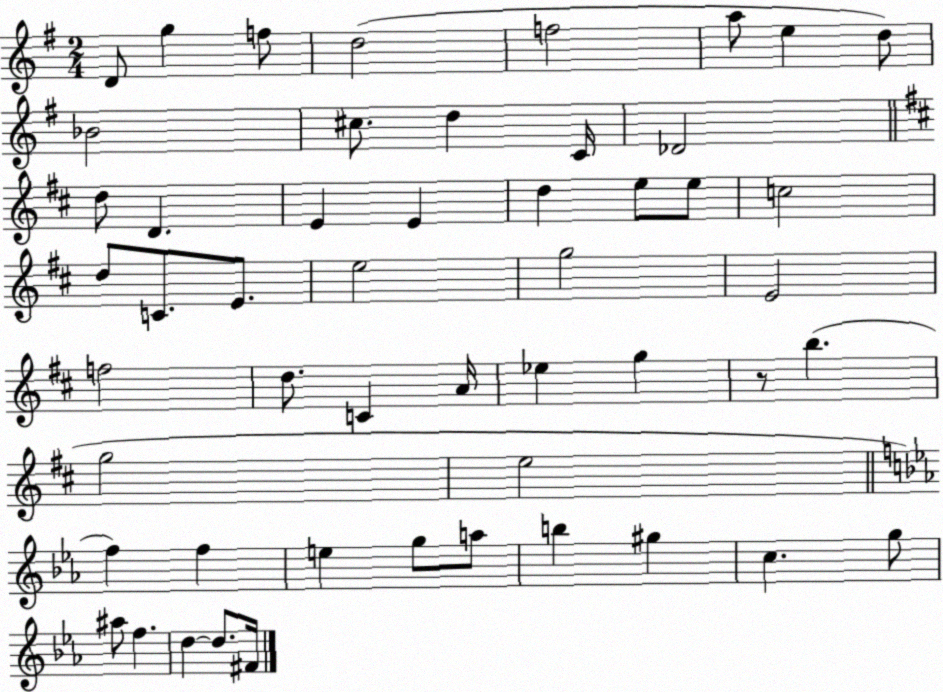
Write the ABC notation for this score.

X:1
T:
M:2/4
L:1/8
K:G
D g2 =f | (d4 | =f4 | a e2 d) |
_B4 | ^c3/2 d2 =C/2 | _D4 ||
K:D
d D3 | E2 E2 | d2 e e | =c4 |
d =C3/2 E3/2 | e4 | g4 | E4 |
=f4 | d3/2 =C2 A/2 | _e2 g2 | z (b3 |
g4 | e4 ||
K:Eb
f2) f2 | =e2 g =a | =b2 ^g2 | c3 g |
^a f3 | d2- d3/2 ^F/2 |]